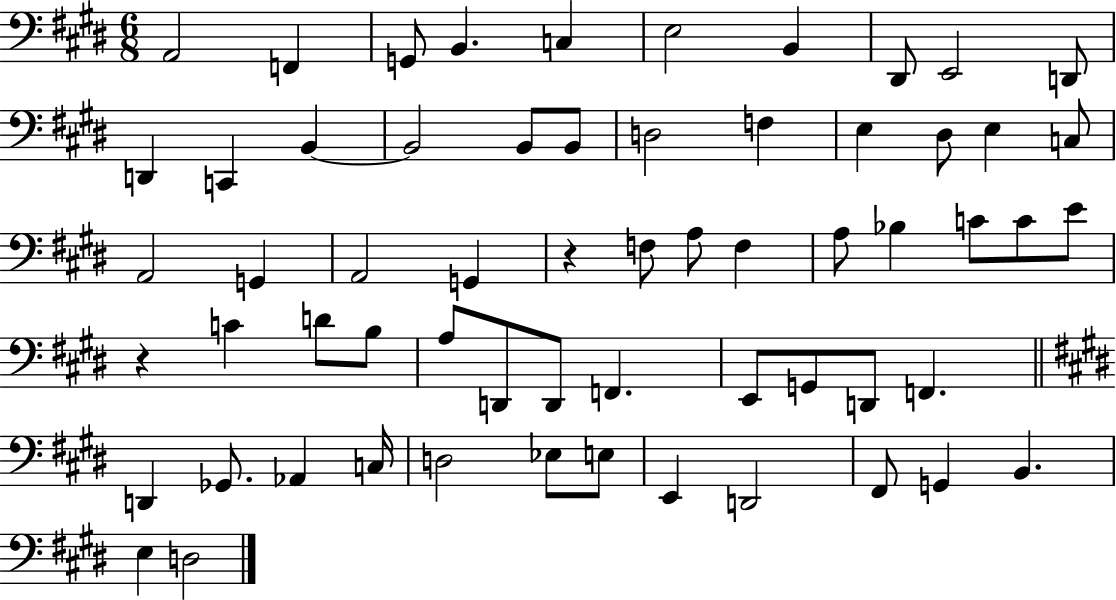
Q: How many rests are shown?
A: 2